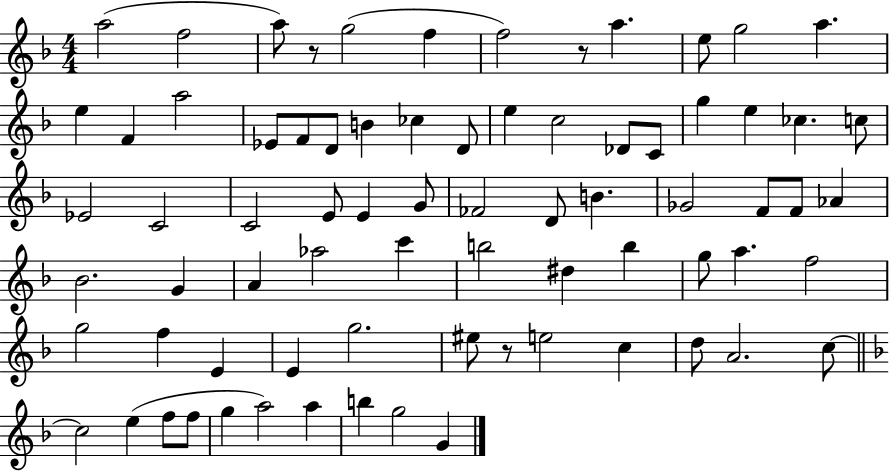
{
  \clef treble
  \numericTimeSignature
  \time 4/4
  \key f \major
  a''2( f''2 | a''8) r8 g''2( f''4 | f''2) r8 a''4. | e''8 g''2 a''4. | \break e''4 f'4 a''2 | ees'8 f'8 d'8 b'4 ces''4 d'8 | e''4 c''2 des'8 c'8 | g''4 e''4 ces''4. c''8 | \break ees'2 c'2 | c'2 e'8 e'4 g'8 | fes'2 d'8 b'4. | ges'2 f'8 f'8 aes'4 | \break bes'2. g'4 | a'4 aes''2 c'''4 | b''2 dis''4 b''4 | g''8 a''4. f''2 | \break g''2 f''4 e'4 | e'4 g''2. | eis''8 r8 e''2 c''4 | d''8 a'2. c''8~ | \break \bar "||" \break \key f \major c''2 e''4( f''8 f''8 | g''4 a''2) a''4 | b''4 g''2 g'4 | \bar "|."
}